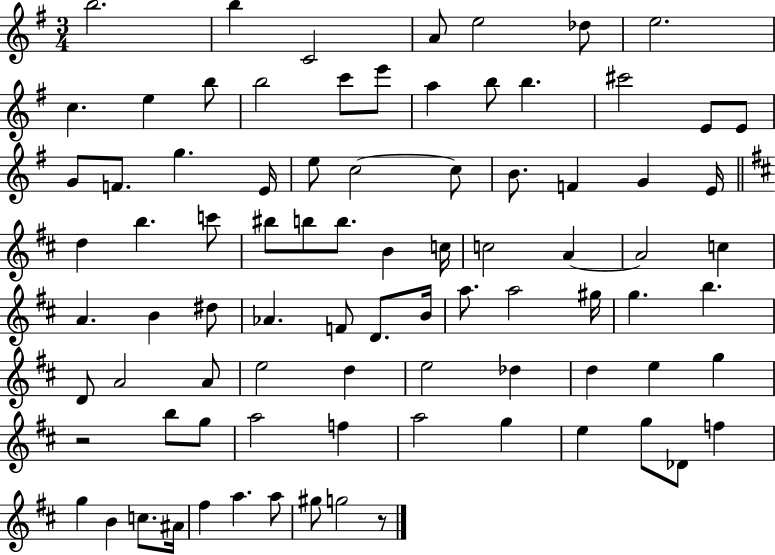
B5/h. B5/q C4/h A4/e E5/h Db5/e E5/h. C5/q. E5/q B5/e B5/h C6/e E6/e A5/q B5/e B5/q. C#6/h E4/e E4/e G4/e F4/e. G5/q. E4/s E5/e C5/h C5/e B4/e. F4/q G4/q E4/s D5/q B5/q. C6/e B#5/e B5/e B5/e. B4/q C5/s C5/h A4/q A4/h C5/q A4/q. B4/q D#5/e Ab4/q. F4/e D4/e. B4/s A5/e. A5/h G#5/s G5/q. B5/q. D4/e A4/h A4/e E5/h D5/q E5/h Db5/q D5/q E5/q G5/q R/h B5/e G5/e A5/h F5/q A5/h G5/q E5/q G5/e Db4/e F5/q G5/q B4/q C5/e. A#4/s F#5/q A5/q. A5/e G#5/e G5/h R/e